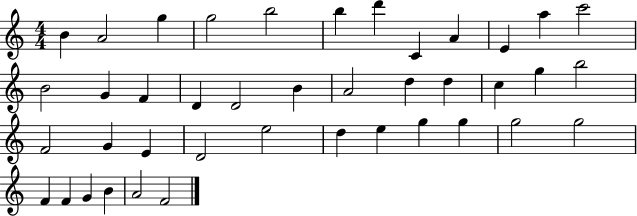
B4/q A4/h G5/q G5/h B5/h B5/q D6/q C4/q A4/q E4/q A5/q C6/h B4/h G4/q F4/q D4/q D4/h B4/q A4/h D5/q D5/q C5/q G5/q B5/h F4/h G4/q E4/q D4/h E5/h D5/q E5/q G5/q G5/q G5/h G5/h F4/q F4/q G4/q B4/q A4/h F4/h